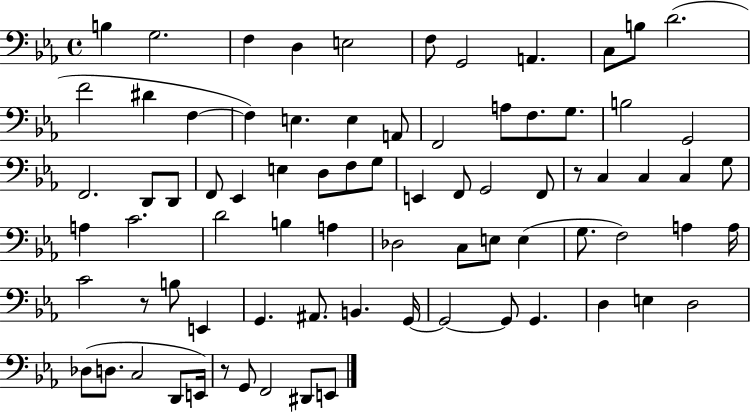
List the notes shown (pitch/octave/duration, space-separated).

B3/q G3/h. F3/q D3/q E3/h F3/e G2/h A2/q. C3/e B3/e D4/h. F4/h D#4/q F3/q F3/q E3/q. E3/q A2/e F2/h A3/e F3/e. G3/e. B3/h G2/h F2/h. D2/e D2/e F2/e Eb2/q E3/q D3/e F3/e G3/e E2/q F2/e G2/h F2/e R/e C3/q C3/q C3/q G3/e A3/q C4/h. D4/h B3/q A3/q Db3/h C3/e E3/e E3/q G3/e. F3/h A3/q A3/s C4/h R/e B3/e E2/q G2/q. A#2/e. B2/q. G2/s G2/h G2/e G2/q. D3/q E3/q D3/h Db3/e D3/e. C3/h D2/e E2/s R/e G2/e F2/h D#2/e E2/e